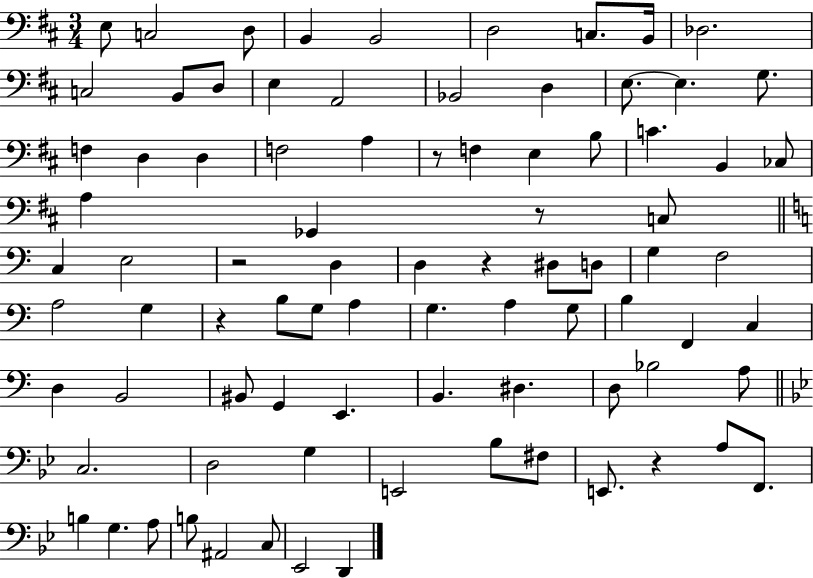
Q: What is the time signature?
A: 3/4